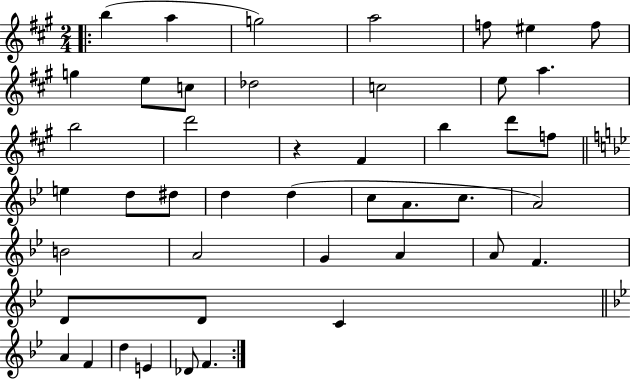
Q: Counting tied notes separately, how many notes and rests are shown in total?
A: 45